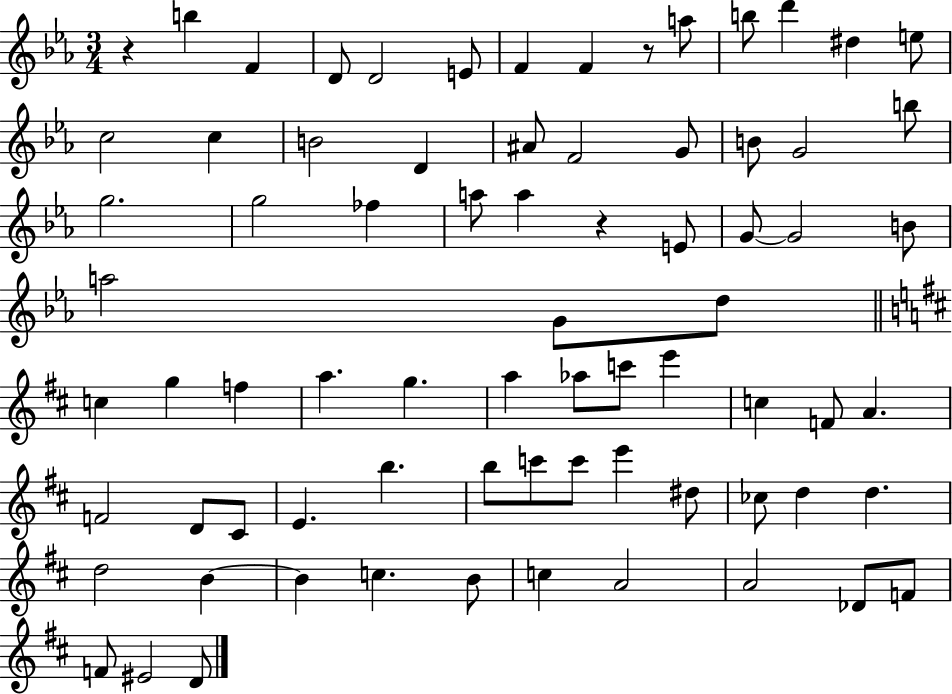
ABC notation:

X:1
T:
M:3/4
L:1/8
K:Eb
z2 =b2 F2 | D D4 =E | F2 F2 z =a | =b d'2 ^d2 =e |
c4 c2 | =B4 D2 | ^A F4 G | =B G4 =b |
g6 | g4 _f2 | =a =a2 z2 =E | G- G4 =B |
=a4 G d ||
K:D
=c2 g2 =f2 | a3 g3 | a2 _a =c' e'2 | =c2 =F A3 |
=F4 D C | E3 b3 | b =c' =c' e'2 ^d | _c d2 d3 |
d4 B2- | B2 =c3 B | =c2 A4 | A4 _D =F |
=F ^E4 D |]